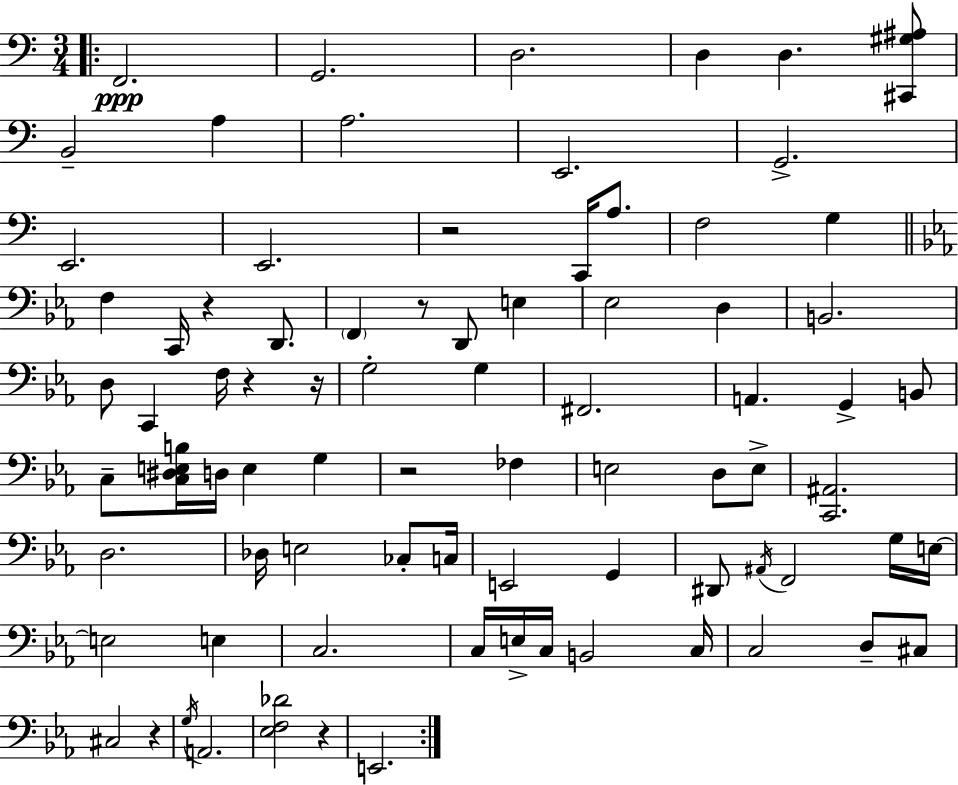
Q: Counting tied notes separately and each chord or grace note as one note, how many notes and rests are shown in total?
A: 81